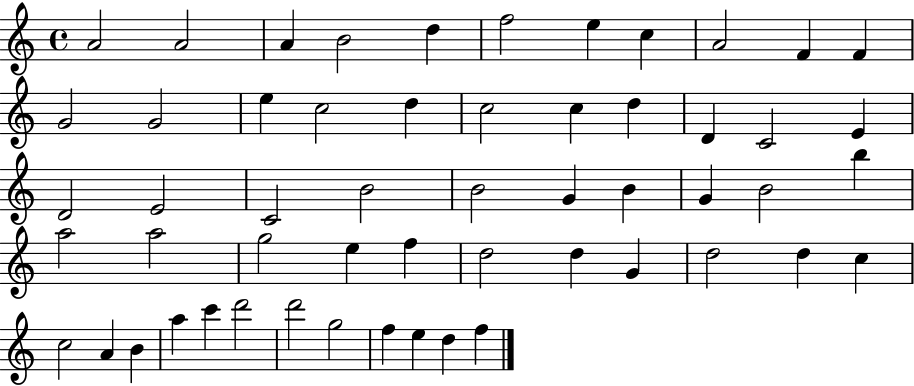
{
  \clef treble
  \time 4/4
  \defaultTimeSignature
  \key c \major
  a'2 a'2 | a'4 b'2 d''4 | f''2 e''4 c''4 | a'2 f'4 f'4 | \break g'2 g'2 | e''4 c''2 d''4 | c''2 c''4 d''4 | d'4 c'2 e'4 | \break d'2 e'2 | c'2 b'2 | b'2 g'4 b'4 | g'4 b'2 b''4 | \break a''2 a''2 | g''2 e''4 f''4 | d''2 d''4 g'4 | d''2 d''4 c''4 | \break c''2 a'4 b'4 | a''4 c'''4 d'''2 | d'''2 g''2 | f''4 e''4 d''4 f''4 | \break \bar "|."
}